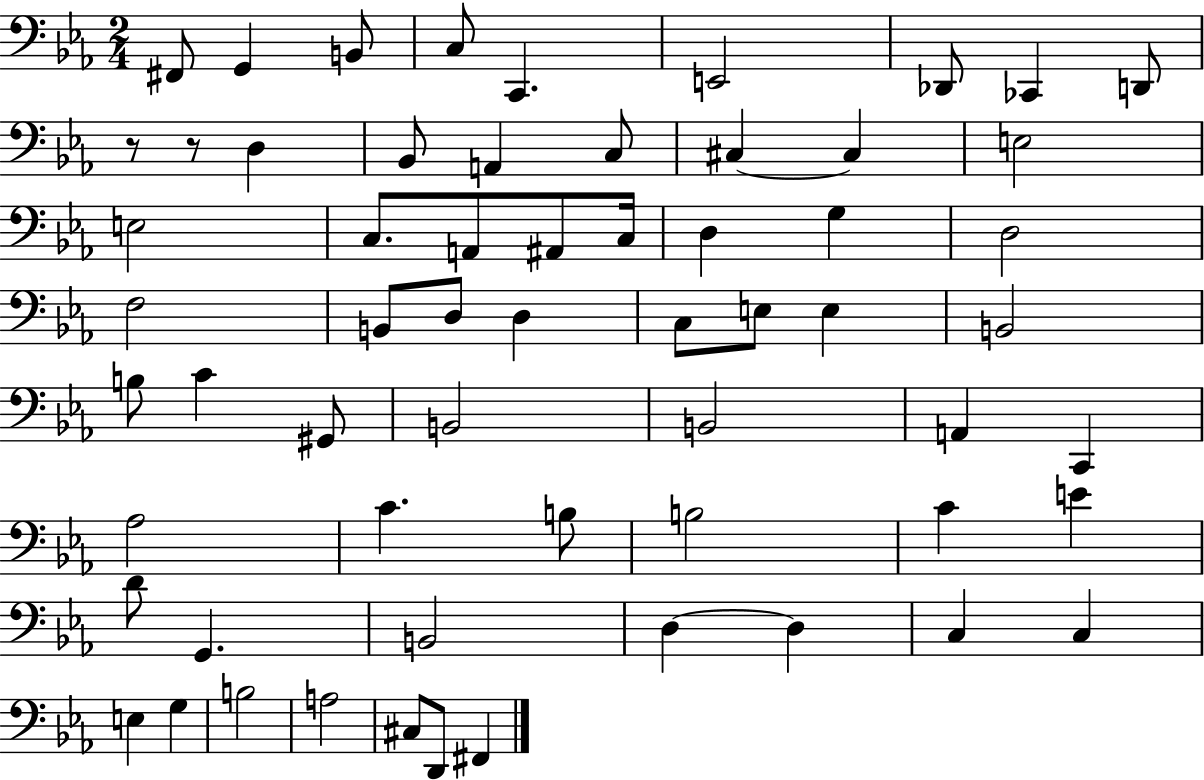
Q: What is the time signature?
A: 2/4